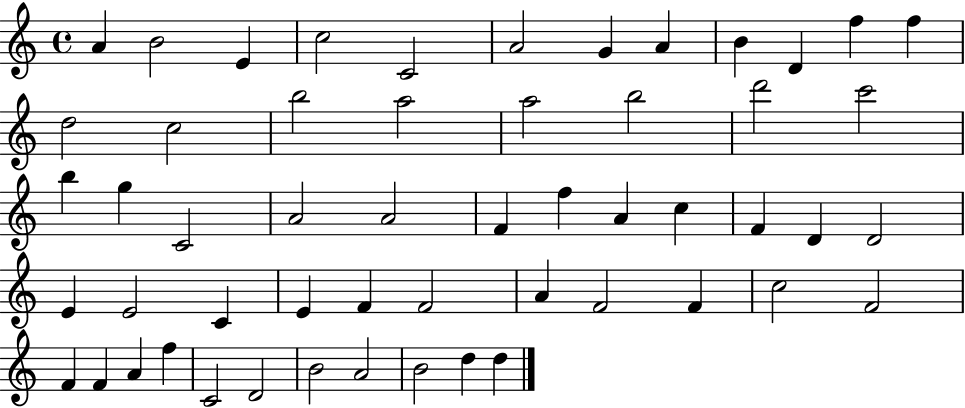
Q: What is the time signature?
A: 4/4